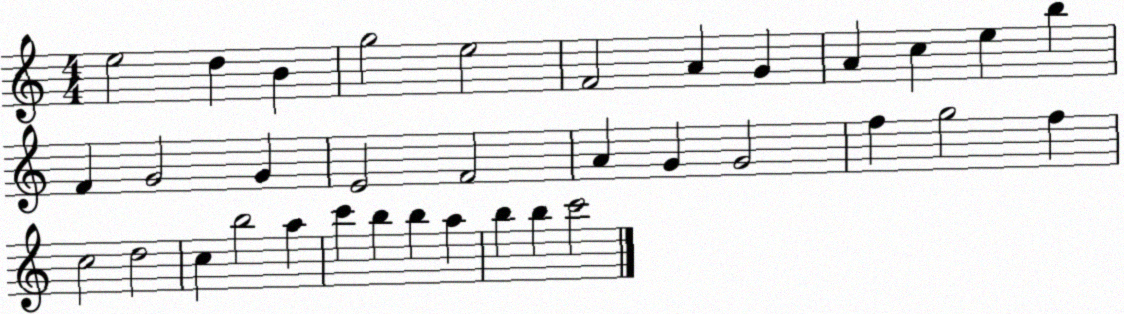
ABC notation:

X:1
T:
M:4/4
L:1/8
K:C
e4 d2 B2 | g4 e4 | F4 A2 G2 | A2 c2 e2 b2 |
F2 G4 G2 | E4 F4 | A2 G2 G4 | f2 g4 f2 |
c4 d4 | c2 b4 a2 | c'2 b2 b2 a2 | b2 b2 c'4 |]